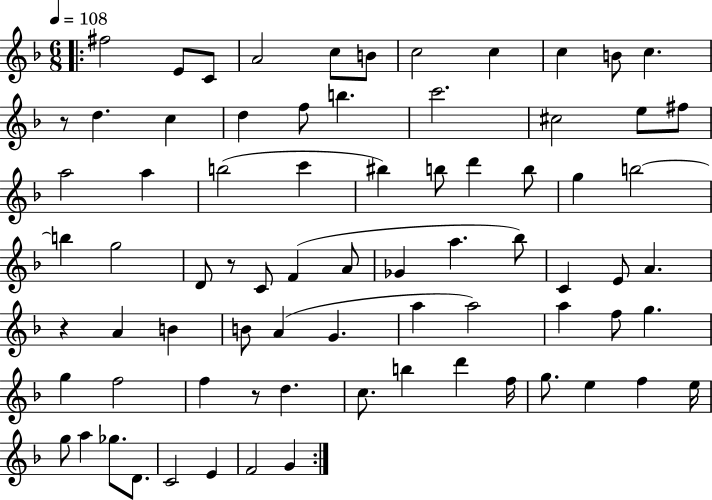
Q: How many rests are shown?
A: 4